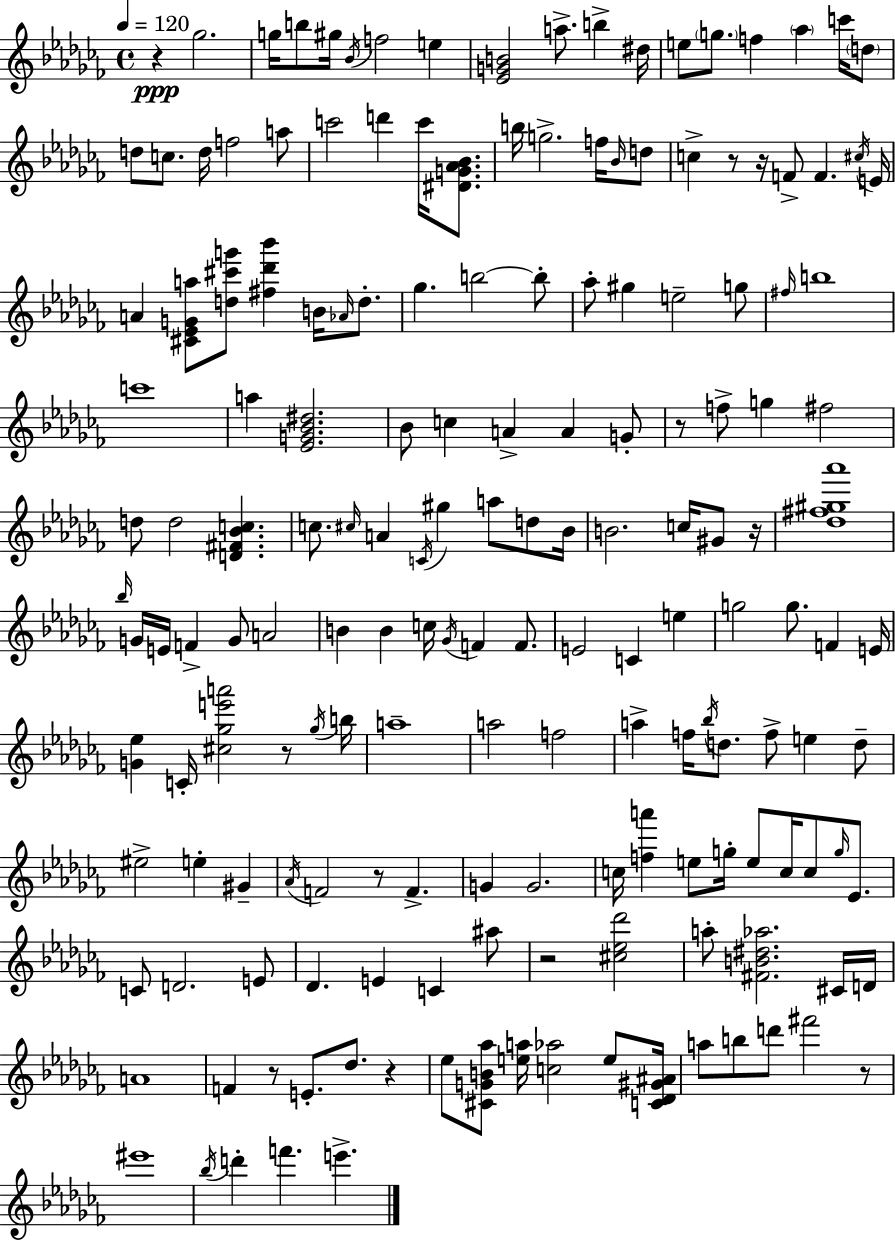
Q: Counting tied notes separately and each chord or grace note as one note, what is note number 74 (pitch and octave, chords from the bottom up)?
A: Bb4